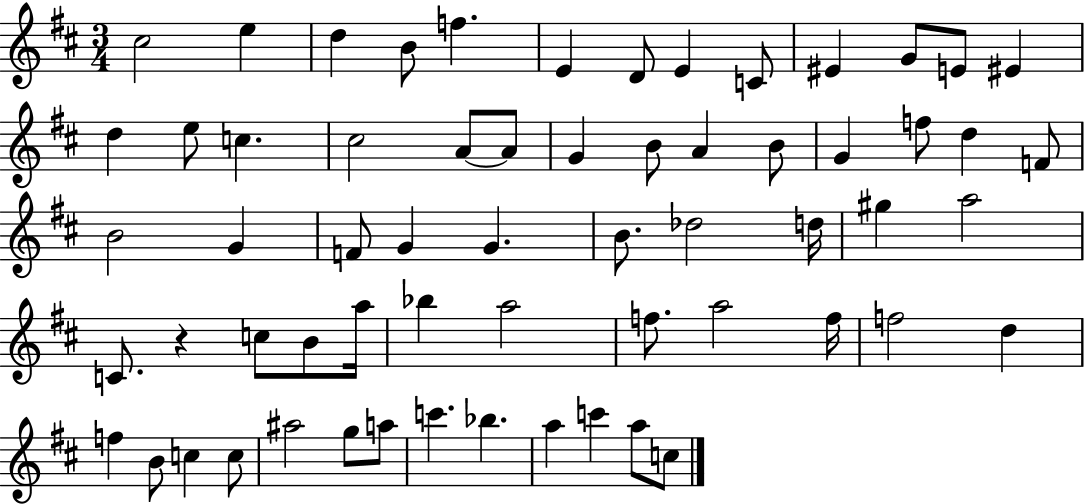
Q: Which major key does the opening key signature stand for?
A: D major